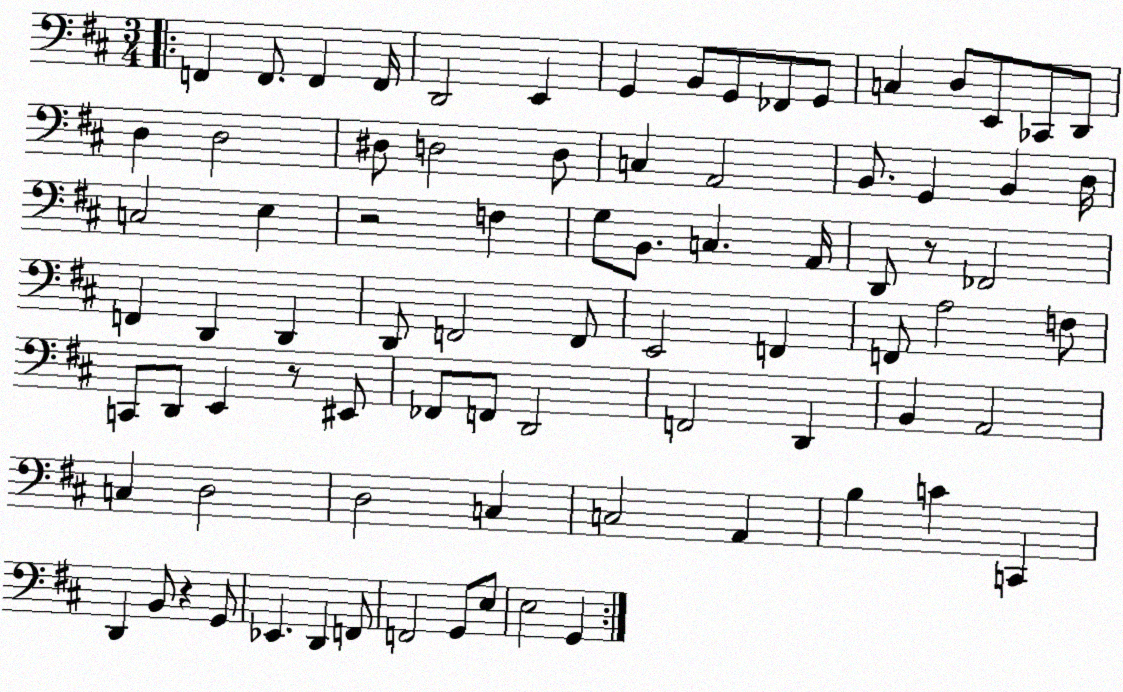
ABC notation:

X:1
T:
M:3/4
L:1/8
K:D clef=bass
|: =F,,2 =F,,3/2 =F,,2 =F,,/2 | D,,4 E,,2 | G,,2 B,, G,, _F,, G,, | =C,2 D, E,, _C,, D,, |
D,2 D,4 | ^D, =D,4 =D, | =C,2 A,,4 | B,,3/2 G,,2 B,,2 D,/2 |
=C,4 E,2 | z4 =F,2 | G, B,,3/2 =C,3 A,,/2 | D,, z _F,,4 |
=F,,2 D,,2 D,,2 | D,, =F,,4 =F,, | E,,4 =F,,2 | =F,, A,4 =F, |
=C,, D,, E,,2 z ^E,, | _F,, =F,, D,,4 | =F,,4 D,,2 | B,,2 A,,4 |
=C,2 D,4 | D,4 =C,2 | =C,4 A,,2 | B,2 =C2 =C,,2 |
D,,2 B,, z2 G,, | _E,,3 D,,2 =F,, | =F,,4 G,, E, | E,4 G,,2 :|